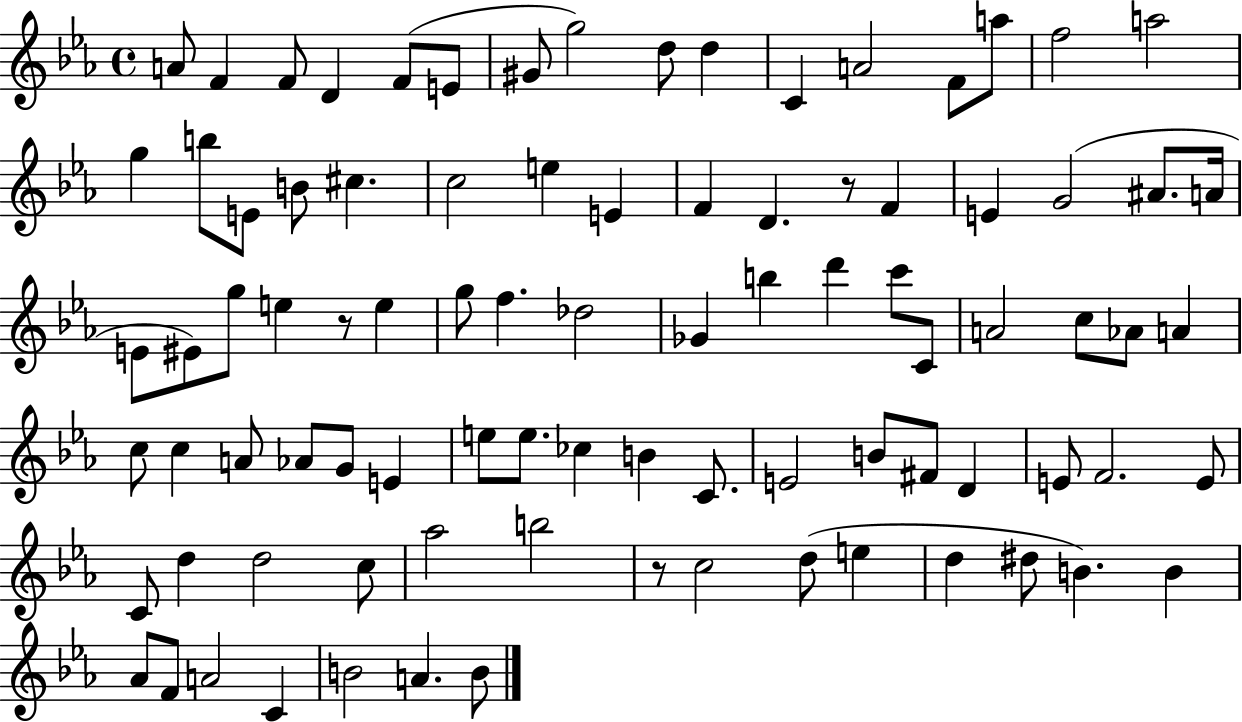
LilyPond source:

{
  \clef treble
  \time 4/4
  \defaultTimeSignature
  \key ees \major
  a'8 f'4 f'8 d'4 f'8( e'8 | gis'8 g''2) d''8 d''4 | c'4 a'2 f'8 a''8 | f''2 a''2 | \break g''4 b''8 e'8 b'8 cis''4. | c''2 e''4 e'4 | f'4 d'4. r8 f'4 | e'4 g'2( ais'8. a'16 | \break e'8 eis'8) g''8 e''4 r8 e''4 | g''8 f''4. des''2 | ges'4 b''4 d'''4 c'''8 c'8 | a'2 c''8 aes'8 a'4 | \break c''8 c''4 a'8 aes'8 g'8 e'4 | e''8 e''8. ces''4 b'4 c'8. | e'2 b'8 fis'8 d'4 | e'8 f'2. e'8 | \break c'8 d''4 d''2 c''8 | aes''2 b''2 | r8 c''2 d''8( e''4 | d''4 dis''8 b'4.) b'4 | \break aes'8 f'8 a'2 c'4 | b'2 a'4. b'8 | \bar "|."
}